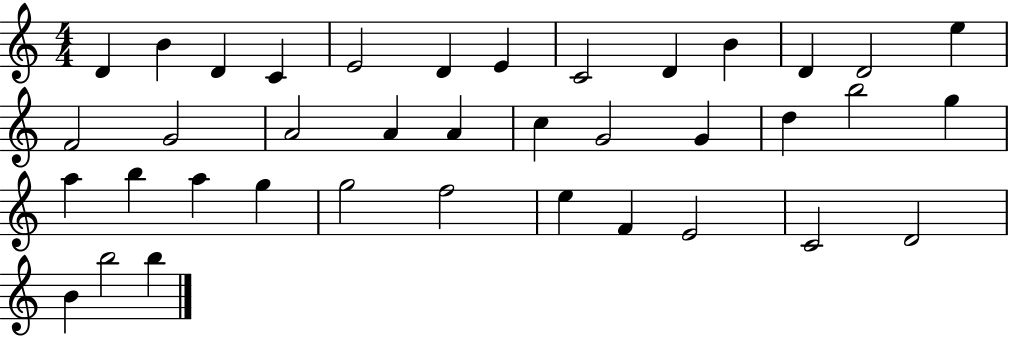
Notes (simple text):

D4/q B4/q D4/q C4/q E4/h D4/q E4/q C4/h D4/q B4/q D4/q D4/h E5/q F4/h G4/h A4/h A4/q A4/q C5/q G4/h G4/q D5/q B5/h G5/q A5/q B5/q A5/q G5/q G5/h F5/h E5/q F4/q E4/h C4/h D4/h B4/q B5/h B5/q